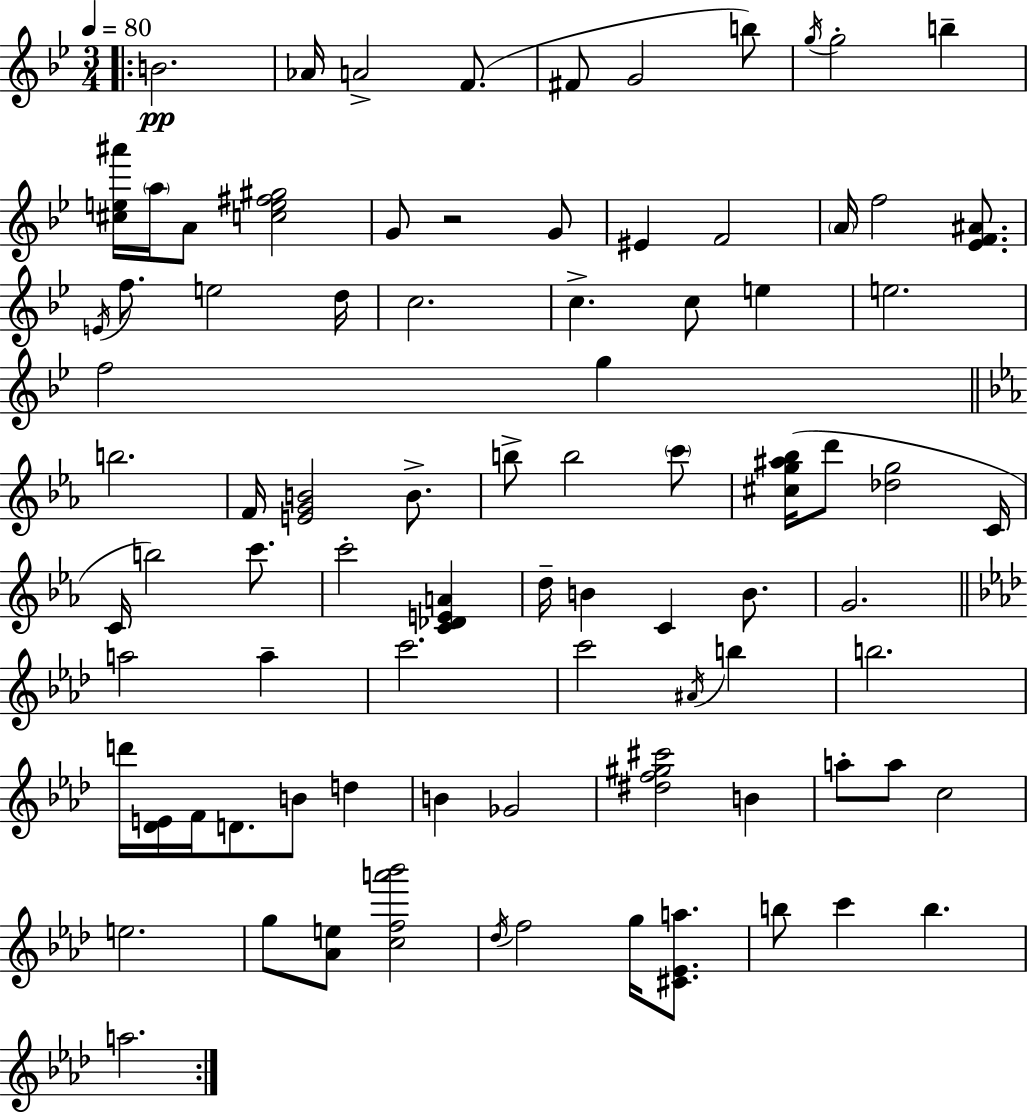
{
  \clef treble
  \numericTimeSignature
  \time 3/4
  \key bes \major
  \tempo 4 = 80
  \repeat volta 2 { \bar ".|:" b'2.\pp | aes'16 a'2-> f'8.( | fis'8 g'2 b''8) | \acciaccatura { g''16 } g''2-. b''4-- | \break <cis'' e'' ais'''>16 \parenthesize a''16 a'8 <c'' e'' fis'' gis''>2 | g'8 r2 g'8 | eis'4 f'2 | \parenthesize a'16 f''2 <ees' f' ais'>8. | \break \acciaccatura { e'16 } f''8. e''2 d''16 | c''2. | c''4.-> c''8 e''4 | e''2. | \break f''2 g''4 | \bar "||" \break \key ees \major b''2. | f'16 <e' g' b'>2 b'8.-> | b''8-> b''2 \parenthesize c'''8 | <cis'' g'' ais'' bes''>16( d'''8 <des'' g''>2 c'16 | \break c'16 b''2) c'''8. | c'''2-. <c' des' e' a'>4 | d''16-- b'4 c'4 b'8. | g'2. | \break \bar "||" \break \key f \minor a''2 a''4-- | c'''2. | c'''2 \acciaccatura { ais'16 } b''4 | b''2. | \break d'''16 <des' e'>16 f'16 d'8. b'8 d''4 | b'4 ges'2 | <dis'' f'' gis'' cis'''>2 b'4 | a''8-. a''8 c''2 | \break e''2. | g''8 <aes' e''>8 <c'' f'' a''' bes'''>2 | \acciaccatura { des''16 } f''2 g''16 <cis' ees' a''>8. | b''8 c'''4 b''4. | \break a''2. | }
}